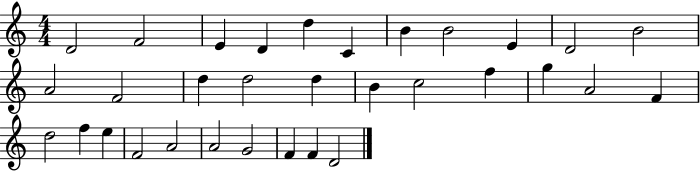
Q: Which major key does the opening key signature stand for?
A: C major